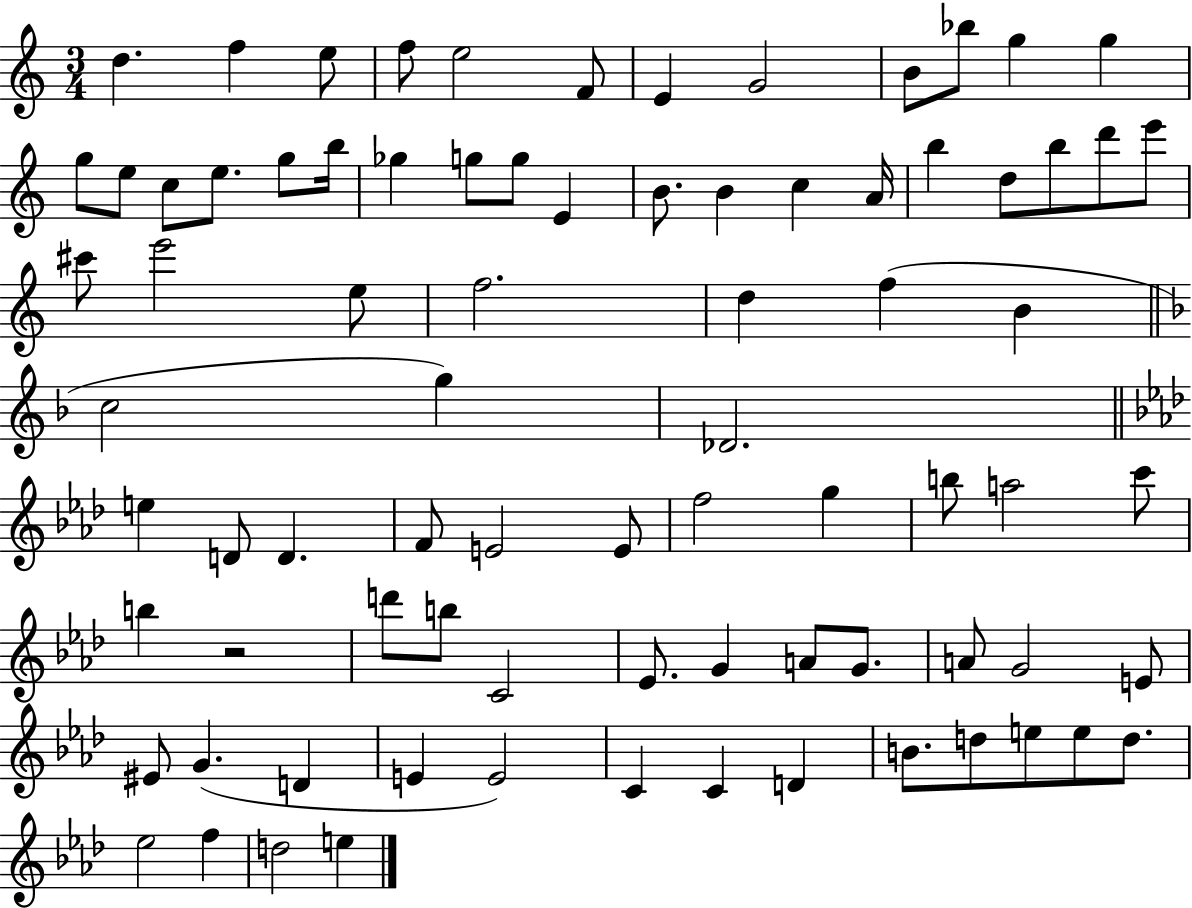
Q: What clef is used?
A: treble